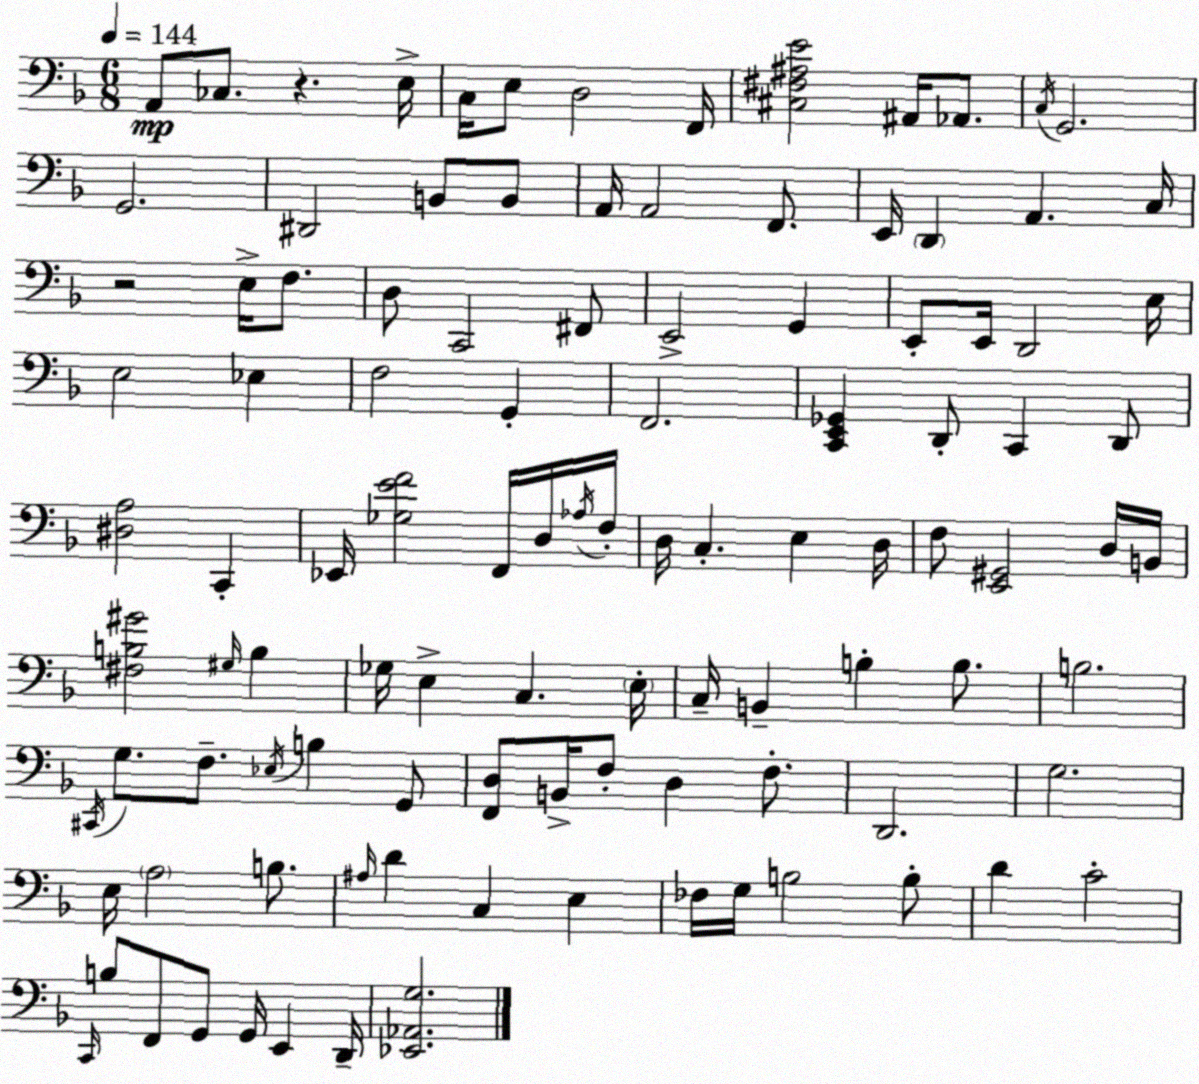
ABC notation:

X:1
T:
M:6/8
L:1/8
Q:1/4=144
K:F clef=bass
!mp!A,, _C,3/2 z3 !accent!E,/2 | C,/2 E, D,4 F,,/2 | [^C,^F,^A,E]4 ^A,,/2 _A,,3/2 | {/C,/2} G,,6 |
G,,6 | ^D,,4 =B,, =B,, | A,,/2 A,,4 F,,3/2 | E,,/2 D,,2 A,,3 C,/2 |
z4 !accent!E,/2 F,3/2 | D, C,,4 ^F,, | !accent!E,,4 G,,2 | .E,, E,,/2 D,,4 E,/2 |
E,4 _E,2 | F,4 .G,,2 | F,,6 | [C,,E,,_G,,]2 .D,, C,,2 D,, |
[^D,A,]4 .C,,2 | _E,,/2 [_G,=EF]4 F,,/2 D,/2 {/_A,/2} .F,/2 | D,/2 .C,3 E,2 D,/2 | F, [E,,^G,,]4 D,/2 =B,,/2 |
[^F,=B,^G]4 {^G,/2} =B,2 | _G,/2 !accent!E,2 C,3 .E,/2 | !tenuto!C,/2 !tenuto!=B,,2 .=B,2 =B,3/2 | =B,6 |
{/^C,,/2} G,3/2 !tenuto!F,3/2 {/_E,/2} =B,2 G,, | [F,,D,] !accent!=B,,/2 .F, D,2 .F,3/2 | D,,6 | G,6 |
E,/2 A,4 =B,3/2 | {^A,/2} D2 C,2 E,2 | _F,/2 G,/2 =B,4 .=B, | D2 .C4 |
{C,,/2} =B, F,, G,, G,,/2 E,,2 !tenuto!D,,/2 | [_E,,_A,,G,]6 |]